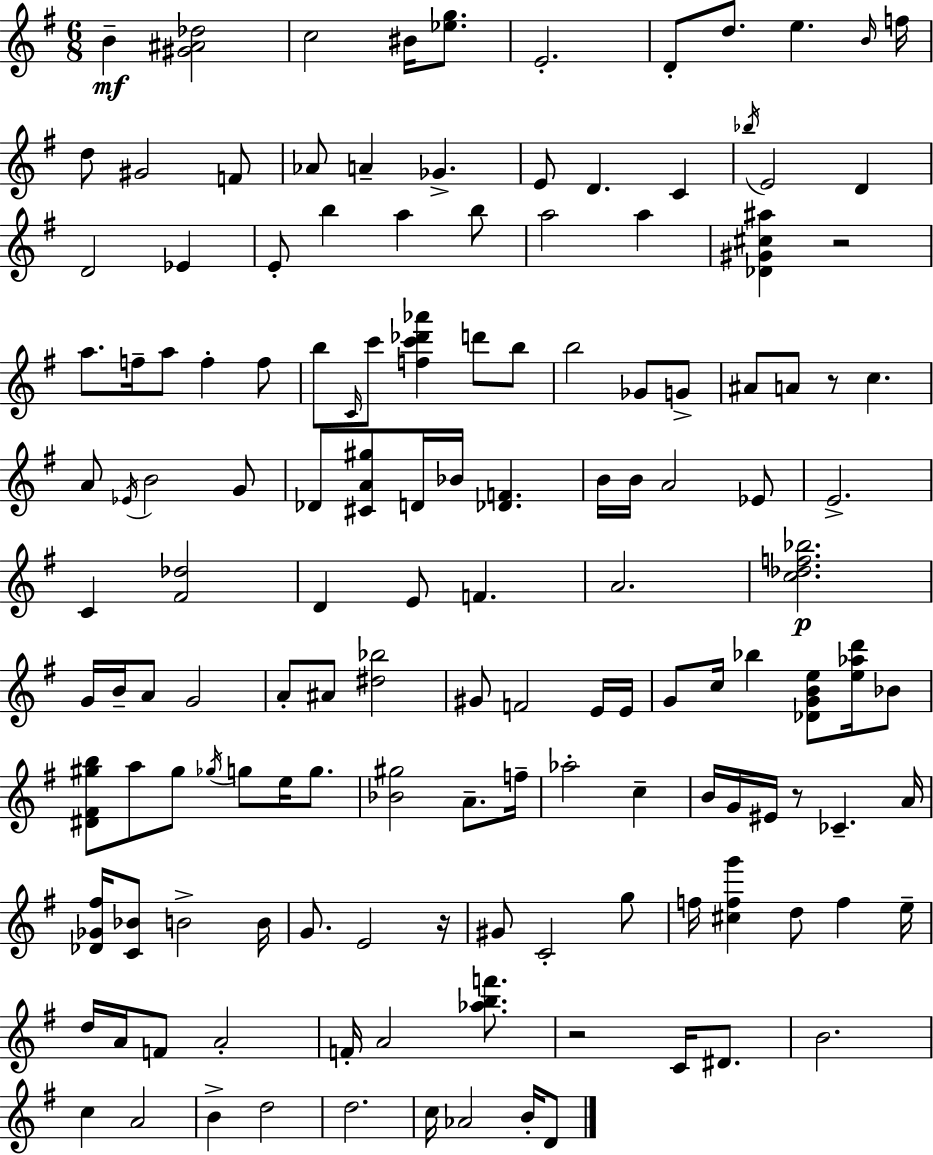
B4/q [G#4,A#4,Db5]/h C5/h B#4/s [Eb5,G5]/e. E4/h. D4/e D5/e. E5/q. {B4/s} F5/s D5/e G#4/h F4/e Ab4/e A4/q Gb4/q. E4/e D4/q. C4/q {Bb5/s} E4/h D4/q D4/h Eb4/q E4/e B5/q A5/q B5/e A5/h A5/q [Db4,G#4,C#5,A#5]/q R/h A5/e. F5/s A5/e F5/q F5/e B5/e {C4/s} C6/e [F5,C6,Db6,Ab6]/q D6/e B5/e B5/h Gb4/e G4/e A#4/e A4/e R/e C5/q. A4/e {Eb4/s} B4/h G4/e Db4/e [C#4,A4,G#5]/e D4/s Bb4/s [Db4,F4]/q. B4/s B4/s A4/h Eb4/e E4/h. C4/q [F#4,Db5]/h D4/q E4/e F4/q. A4/h. [C5,Db5,F5,Bb5]/h. G4/s B4/s A4/e G4/h A4/e A#4/e [D#5,Bb5]/h G#4/e F4/h E4/s E4/s G4/e C5/s Bb5/q [Db4,G4,B4,E5]/e [E5,Ab5,D6]/s Bb4/e [D#4,F#4,G#5,B5]/e A5/e G#5/e {Gb5/s} G5/e E5/s G5/e. [Bb4,G#5]/h A4/e. F5/s Ab5/h C5/q B4/s G4/s E#4/s R/e Cb4/q. A4/s [Db4,Gb4,F#5]/s [C4,Bb4]/e B4/h B4/s G4/e. E4/h R/s G#4/e C4/h G5/e F5/s [C#5,F5,G6]/q D5/e F5/q E5/s D5/s A4/s F4/e A4/h F4/s A4/h [Ab5,B5,F6]/e. R/h C4/s D#4/e. B4/h. C5/q A4/h B4/q D5/h D5/h. C5/s Ab4/h B4/s D4/e